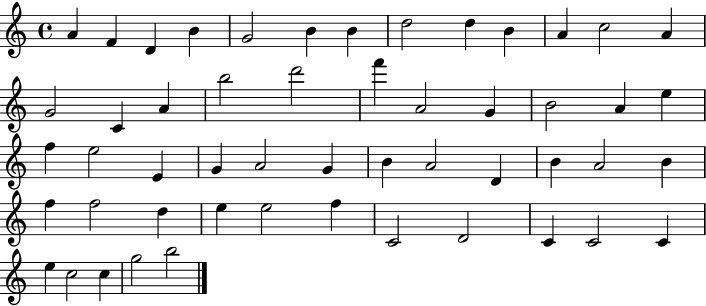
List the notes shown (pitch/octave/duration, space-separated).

A4/q F4/q D4/q B4/q G4/h B4/q B4/q D5/h D5/q B4/q A4/q C5/h A4/q G4/h C4/q A4/q B5/h D6/h F6/q A4/h G4/q B4/h A4/q E5/q F5/q E5/h E4/q G4/q A4/h G4/q B4/q A4/h D4/q B4/q A4/h B4/q F5/q F5/h D5/q E5/q E5/h F5/q C4/h D4/h C4/q C4/h C4/q E5/q C5/h C5/q G5/h B5/h